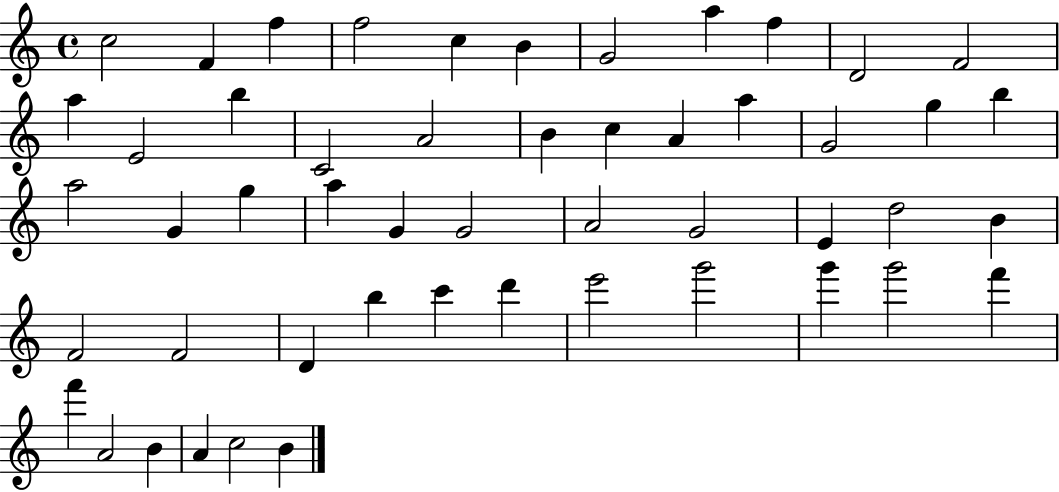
{
  \clef treble
  \time 4/4
  \defaultTimeSignature
  \key c \major
  c''2 f'4 f''4 | f''2 c''4 b'4 | g'2 a''4 f''4 | d'2 f'2 | \break a''4 e'2 b''4 | c'2 a'2 | b'4 c''4 a'4 a''4 | g'2 g''4 b''4 | \break a''2 g'4 g''4 | a''4 g'4 g'2 | a'2 g'2 | e'4 d''2 b'4 | \break f'2 f'2 | d'4 b''4 c'''4 d'''4 | e'''2 g'''2 | g'''4 g'''2 f'''4 | \break f'''4 a'2 b'4 | a'4 c''2 b'4 | \bar "|."
}